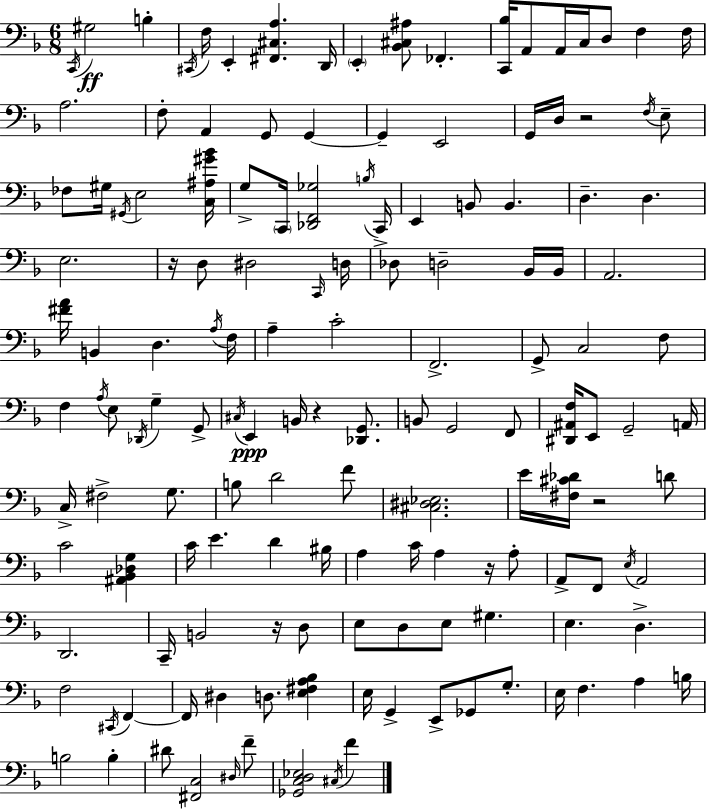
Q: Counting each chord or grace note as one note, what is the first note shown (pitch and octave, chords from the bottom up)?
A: C2